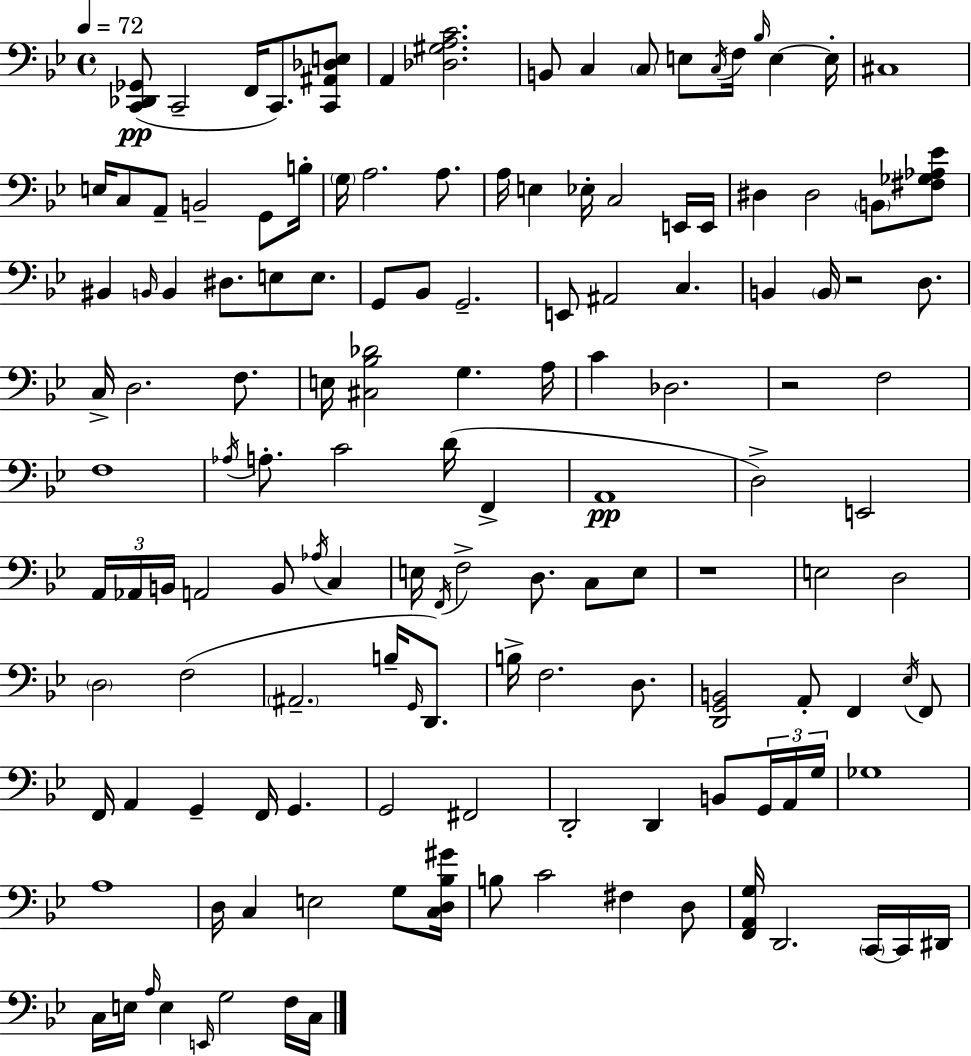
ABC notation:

X:1
T:
M:C
L:1/8
Q:1/4=72
K:Bb clef=bass
(!pp![C,,_D,,_G,,] !tenuto!C,,4 F,,/2 C,,3/2) [C,,^A,,_D,=E,] | A,,2 [_D,^G,A,C]6 | =B,, C,2 C, =E, {/C,/2} F,/2 {_B,/2} =E,2- .=E,/2 | ^C,8 |
=E,/2 C, !tenuto!A,, !tenuto!=B,,4 G,, .=B,/2 | G,/2 A,6 A,3/2 | A,/2 =E,2 ._E,/2 C,4 =E,,/2 =E,,/2 | ^D,2 ^D,4 =B,, [^F,_G,_A,E] |
^B,,2 {=B,,/2} =B,,2 ^D,3/2 =E, =E,3/2 | G,, B,, !tenuto!G,,6 | =E,, ^A,,4 C,3 | =B,,2 =B,,/2 z4 D,3/2 |
!accent!C,/2 D,6 F,3/2 | =E,/2 [^C,B,_D]4 G,3 A,/2 | C2 _D,6 | z4 F,4 |
F,8 | {/_A,/2} .=A,3/2 C4 (D/2 !accent!F,,2 | !pp!A,,8 | !accent!D,4) =E,,4 |
(3A,,/2 _A,,/2 =B,,/2 =A,,4 =B,, {/_A,/2} C,2 | =E,/2 {/F,,/2} !accent!F,4 D,3/2 C, =E, | z8 | =E,4 D,4 |
D,4 (F,4 | !tenuto!^A,,6 !tenuto!=B,/2 {G,,/2} D,,3/2) | !accent!=B,/2 F,6 D,3/2 | [D,,G,,=B,,]4 .A,, F,,2 {/E,/2} F,, |
F,,/2 A,,2 !tenuto!G,,2 F,,/2 G,,3 | G,,4 ^F,,4 | .D,,4 D,,2 =B,, (3G,,/2 A,,/2 G,/2 | _G,8 |
A,8 | D,/2 C,2 =E,4 G, [C,D,B,^G]/2 | =B, C4 ^F,2 D, | [F,,A,,G,]/2 D,,6 C,,/2- C,,/2 ^D,,/2 |
C,/2 =E,/2 {A,/2} =E,2 {=E,,/2} G,4 F,/2 C,/2 |]